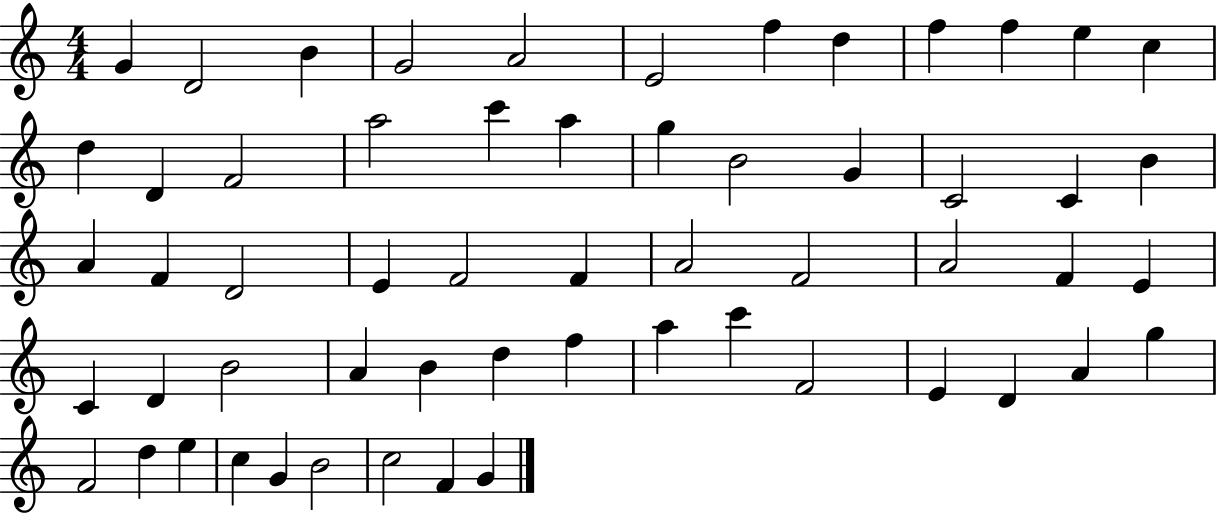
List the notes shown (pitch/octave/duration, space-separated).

G4/q D4/h B4/q G4/h A4/h E4/h F5/q D5/q F5/q F5/q E5/q C5/q D5/q D4/q F4/h A5/h C6/q A5/q G5/q B4/h G4/q C4/h C4/q B4/q A4/q F4/q D4/h E4/q F4/h F4/q A4/h F4/h A4/h F4/q E4/q C4/q D4/q B4/h A4/q B4/q D5/q F5/q A5/q C6/q F4/h E4/q D4/q A4/q G5/q F4/h D5/q E5/q C5/q G4/q B4/h C5/h F4/q G4/q